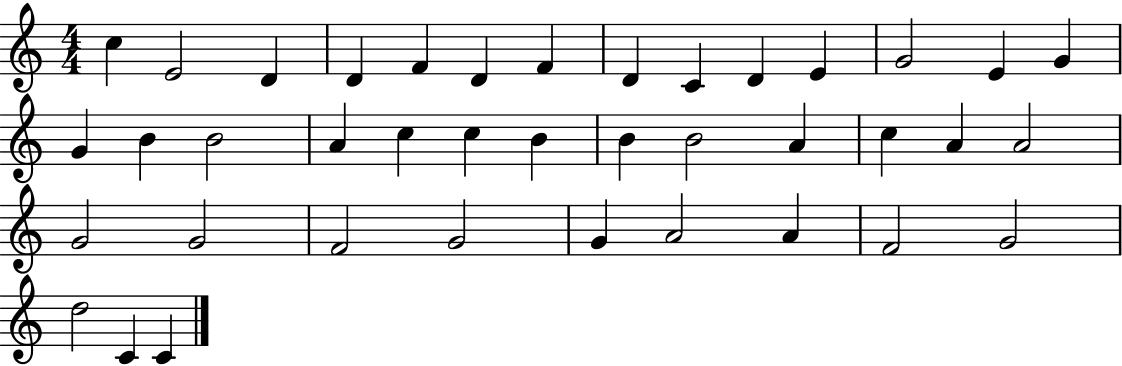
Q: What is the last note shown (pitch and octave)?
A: C4